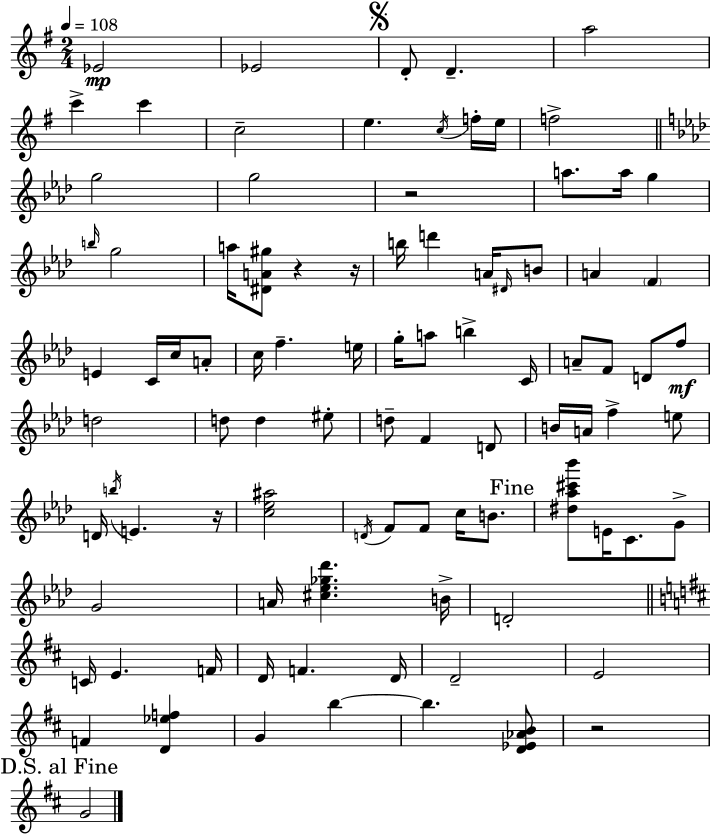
X:1
T:
M:2/4
L:1/8
Q:1/4=108
K:Em
!mp!_E4 | _E4 !segno!| .D !tenuto!D3 | a4 |
!accent!c'2 c'2 | !tenuto!c4 | e3 {/c/2} .=f/2 e/2 | !accent!=f4 ||
K:Ab
g4 | g4 | z4 | =a3/2 =a/2 g2 |
{=b/2} g4 | =a/2 [^D=A^g] z2 z/2 | =b/2 =d'2 =A/2 {^D/2} =B | =A2 F2 |
=E2 C/2 c/2 .=A | c/2 !tenuto!f3 =e/2 | .g/2 =a !accent!=b2 C/2 | !tenuto!=A F =D !mf!f |
=d4 | =d =d2 .^e | !tenuto!=d F2 =D | =B/2 =A/2 !accent!f2 =e |
=D/2 {/=b/2} =E3 z/2 | [ce^a]4 | {/=D/2} F F c/2 =B3/2 "^Fine"| [^da^c'b'] =E/2 =C3/2 !accent!G |
G4 | =A/2 [^ce_gd']3 !accent!=B/2 | .=D4 ||
K:D
=C/2 E3 =F/2 | D/2 =F3 D/2 | !tenuto!D4 | E4 |
=F2 [D_e=f]2 | G2 b2- | b3 [D_E_AB] | z4 |
G4 "^D.S. al Fine"|]